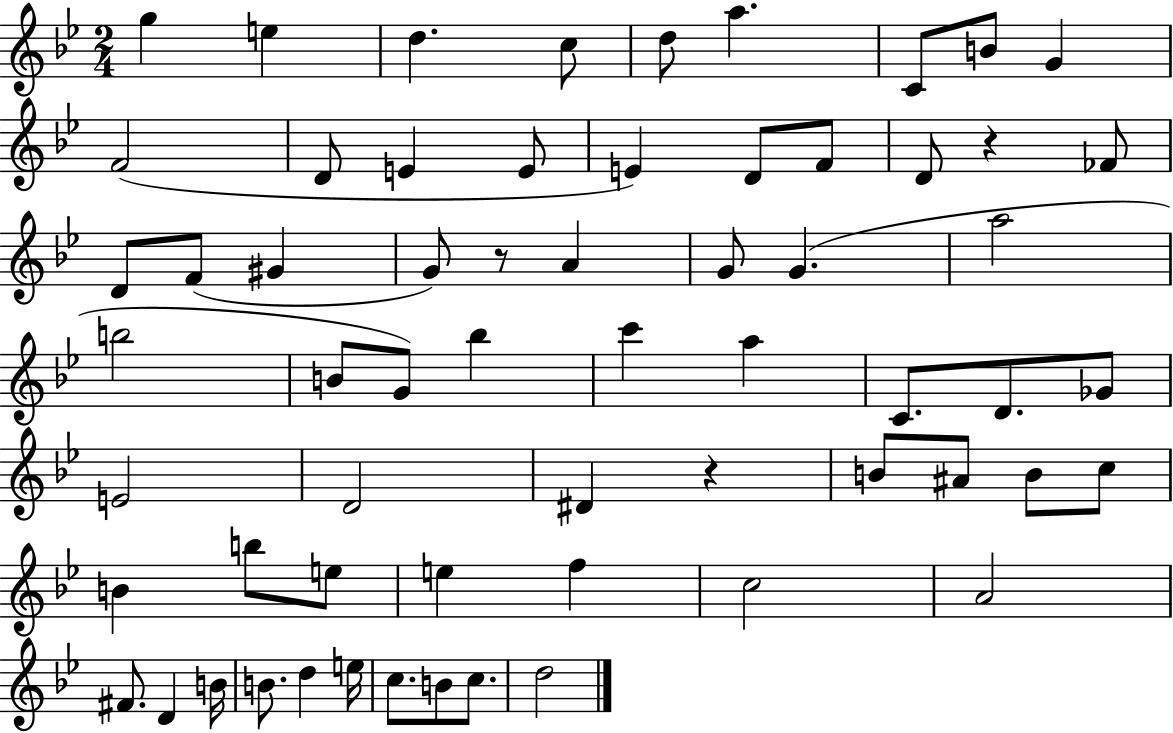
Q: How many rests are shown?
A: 3